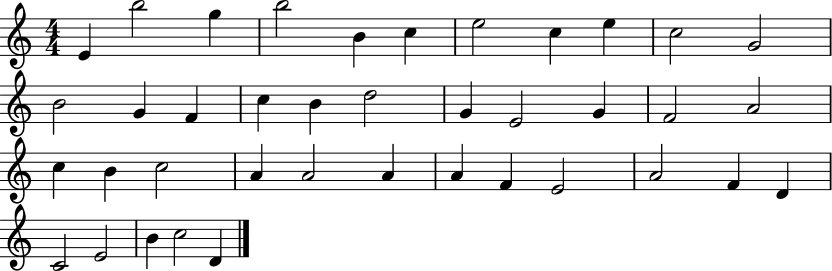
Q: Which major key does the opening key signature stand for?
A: C major